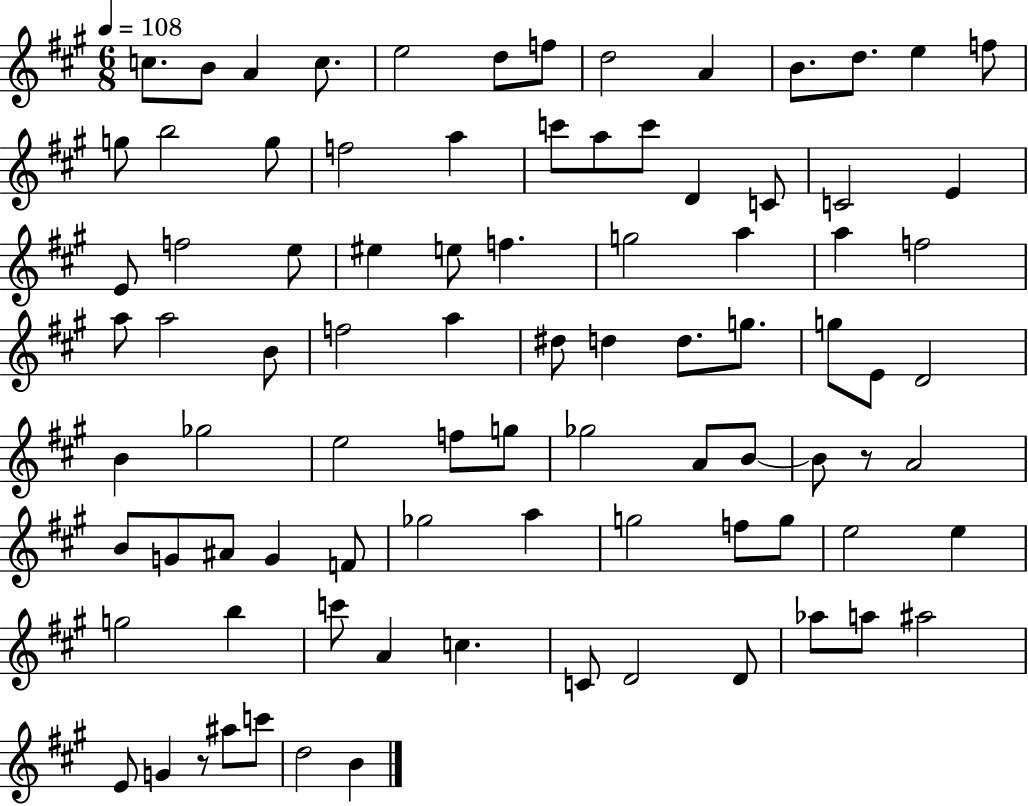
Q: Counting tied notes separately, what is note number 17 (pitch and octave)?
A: F5